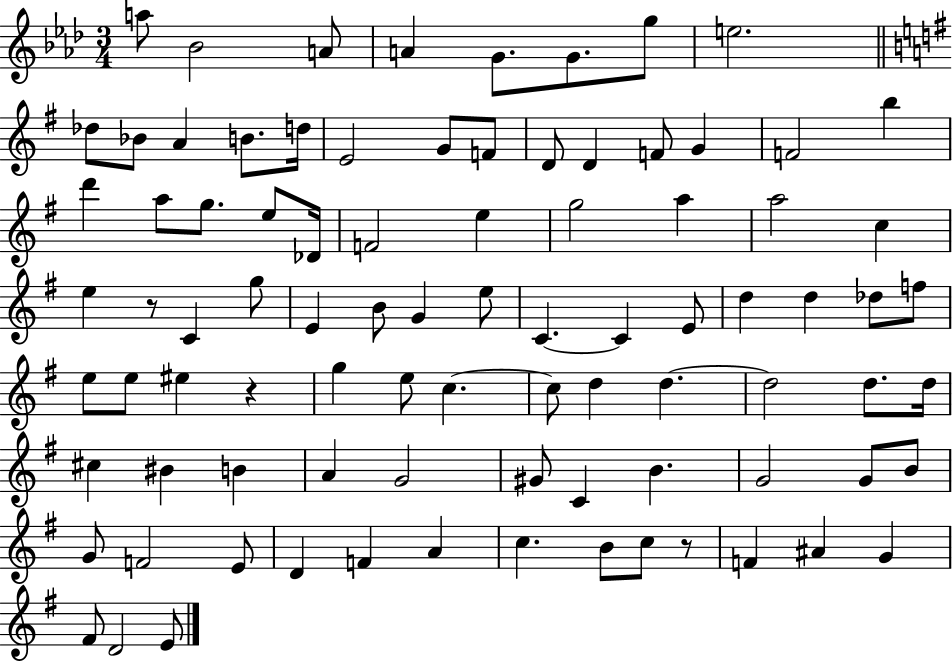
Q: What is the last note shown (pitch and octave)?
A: E4